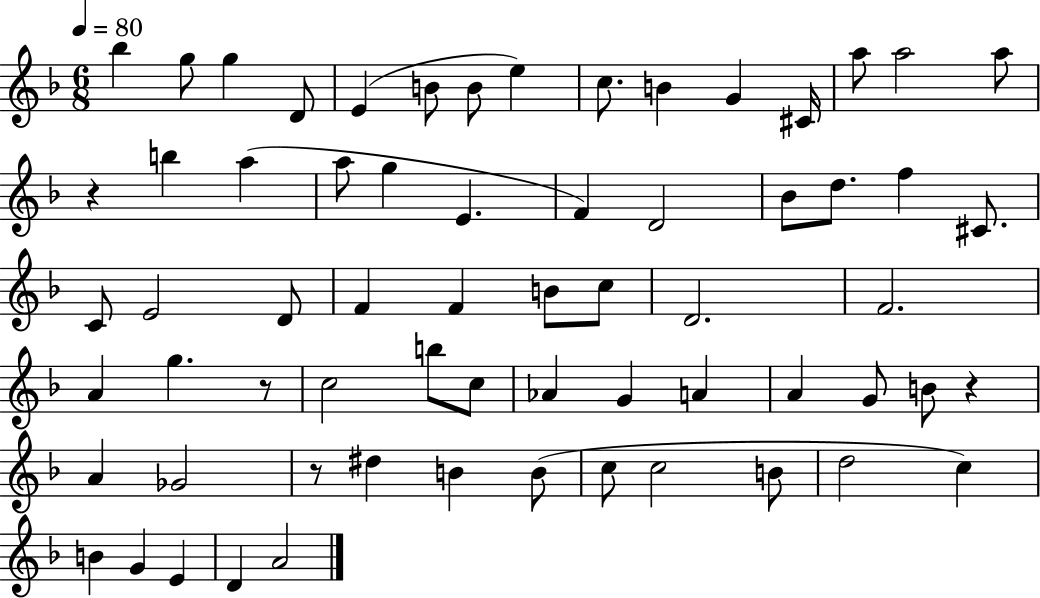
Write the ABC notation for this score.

X:1
T:
M:6/8
L:1/8
Q:1/4=80
K:F
b2 g g2 D | (E2 =B =B e2) | c3/2 =B2 G2 ^C/2 | a a4 a |
z2 =b2 (a2 | a g2 E3 | F2) D4 | B d3/2 f2 ^C3/2 |
C E4 D | F2 F2 =B c | D6 | F6 |
A2 g3 z | c4 =b c | _A2 G2 =A2 | A2 G =B z2 |
A2 _G4 | z ^d2 =B2 (=B | c c4 =B | d4 c2) |
=B2 G2 E2 | D2 A4 |]